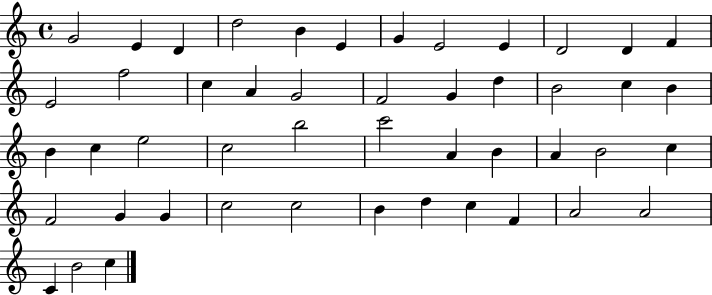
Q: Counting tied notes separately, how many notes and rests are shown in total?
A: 48